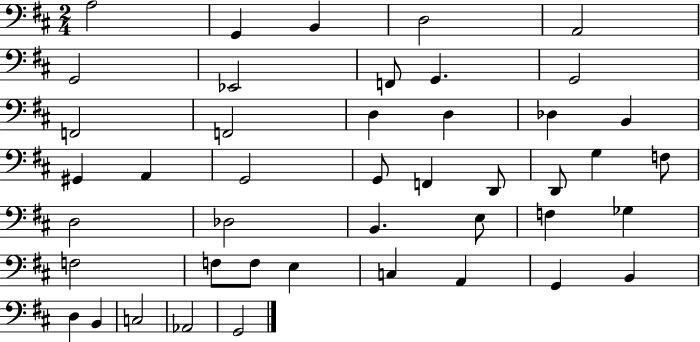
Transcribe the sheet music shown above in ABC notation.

X:1
T:
M:2/4
L:1/8
K:D clef=bass
A,4 | G,,2 B,,2 | D,4 | A,,4 |
G,,4 | _E,,4 | =F,, G,,3 | G,,4 |
=F,,4 | =F,,4 | D,2 D,2 | _D,2 B,,2 |
^G,,2 A,,2 | G,,4 | G,, =F,,2 D,, | D,, G,2 =F, |
D,4 | _D,4 | B,,3 E, | =F,2 _G,2 |
=F,4 | =F, =F, E,2 | =C,2 A,,2 | G,,2 B,,2 |
D,2 B,,2 | =C,4 | _A,,4 | G,,4 |]